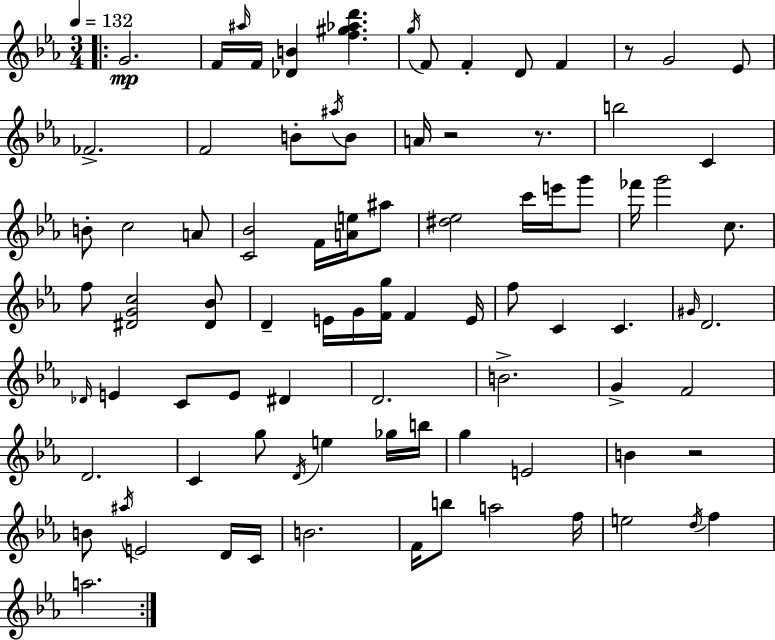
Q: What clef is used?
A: treble